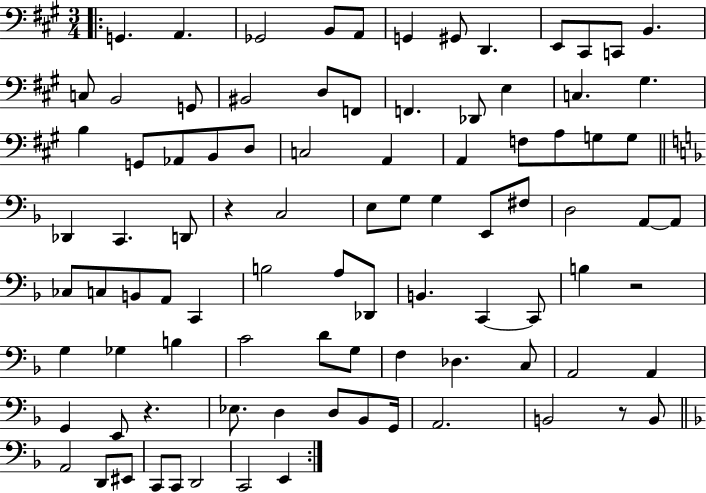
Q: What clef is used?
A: bass